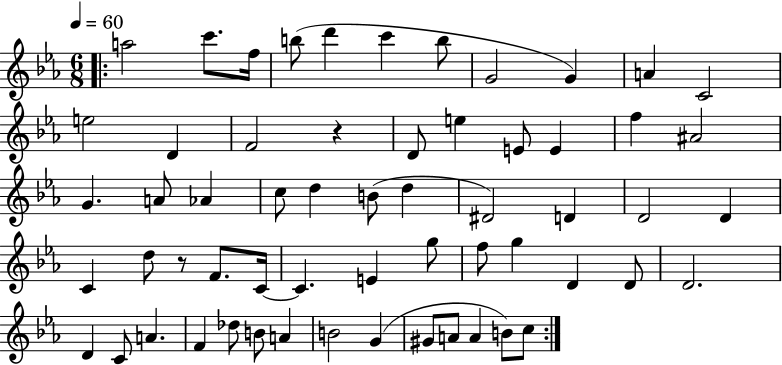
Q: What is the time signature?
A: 6/8